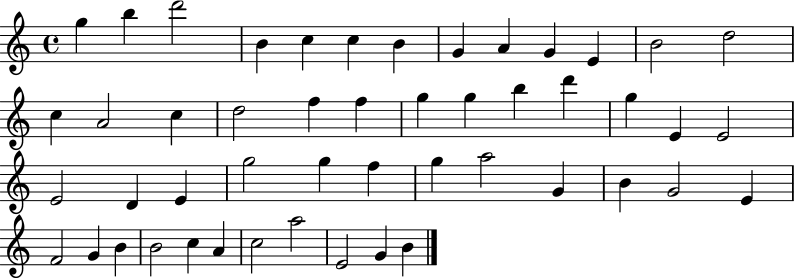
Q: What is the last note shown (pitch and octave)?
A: B4